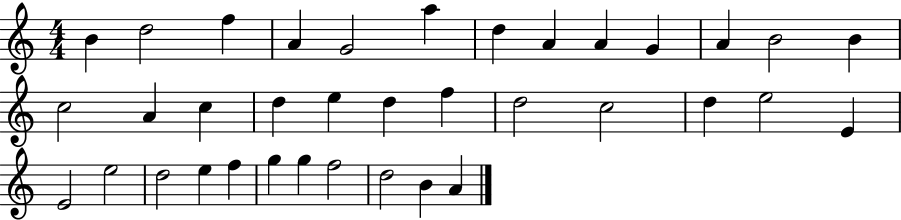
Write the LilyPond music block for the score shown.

{
  \clef treble
  \numericTimeSignature
  \time 4/4
  \key c \major
  b'4 d''2 f''4 | a'4 g'2 a''4 | d''4 a'4 a'4 g'4 | a'4 b'2 b'4 | \break c''2 a'4 c''4 | d''4 e''4 d''4 f''4 | d''2 c''2 | d''4 e''2 e'4 | \break e'2 e''2 | d''2 e''4 f''4 | g''4 g''4 f''2 | d''2 b'4 a'4 | \break \bar "|."
}